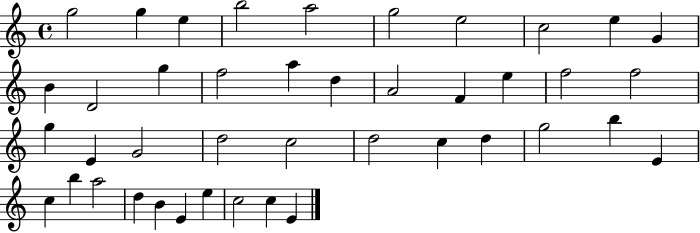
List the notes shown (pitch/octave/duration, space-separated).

G5/h G5/q E5/q B5/h A5/h G5/h E5/h C5/h E5/q G4/q B4/q D4/h G5/q F5/h A5/q D5/q A4/h F4/q E5/q F5/h F5/h G5/q E4/q G4/h D5/h C5/h D5/h C5/q D5/q G5/h B5/q E4/q C5/q B5/q A5/h D5/q B4/q E4/q E5/q C5/h C5/q E4/q